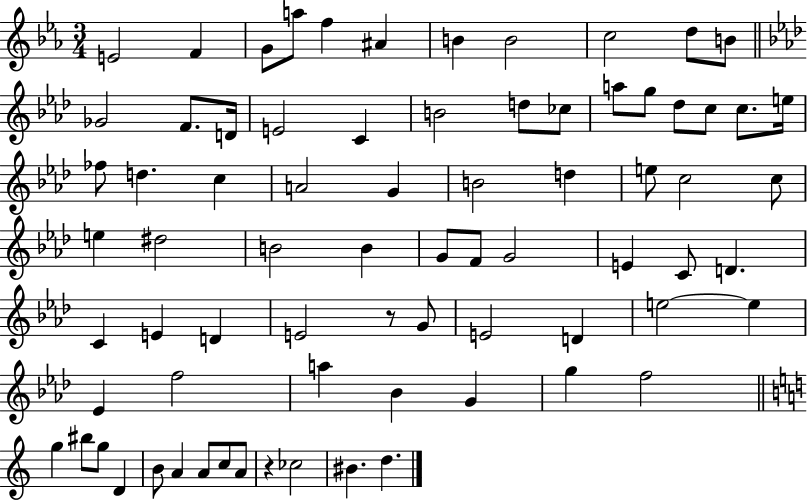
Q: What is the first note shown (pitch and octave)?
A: E4